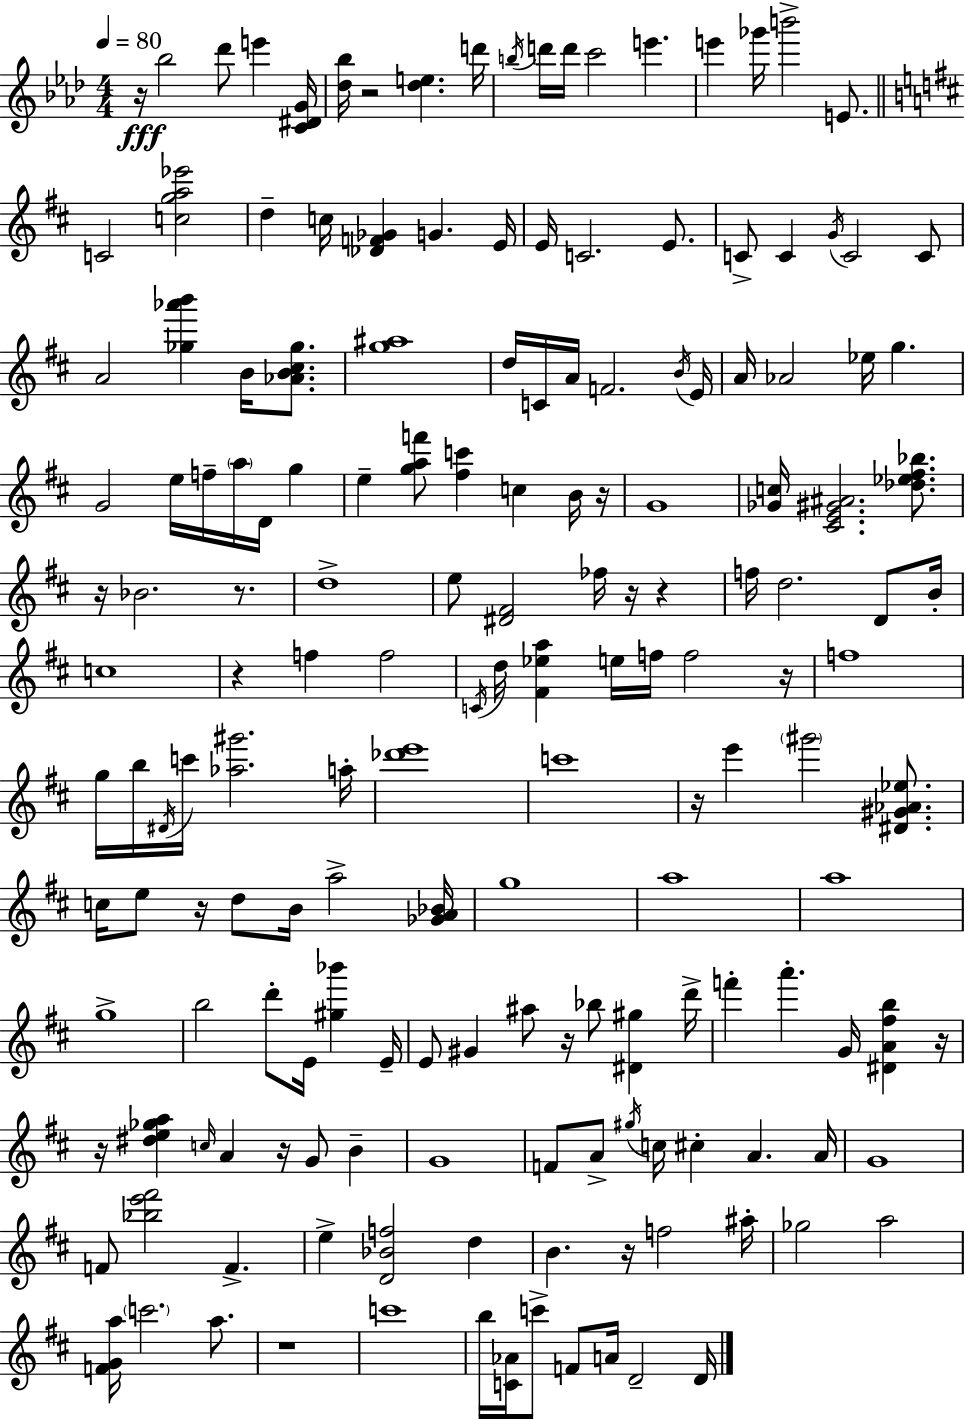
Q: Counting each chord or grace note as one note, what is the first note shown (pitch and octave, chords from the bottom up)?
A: Bb5